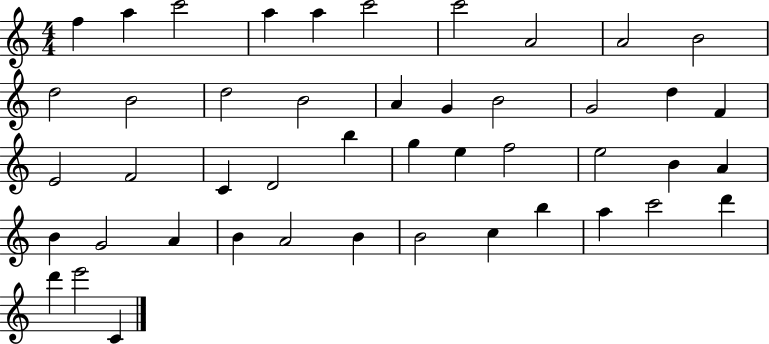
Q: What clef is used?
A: treble